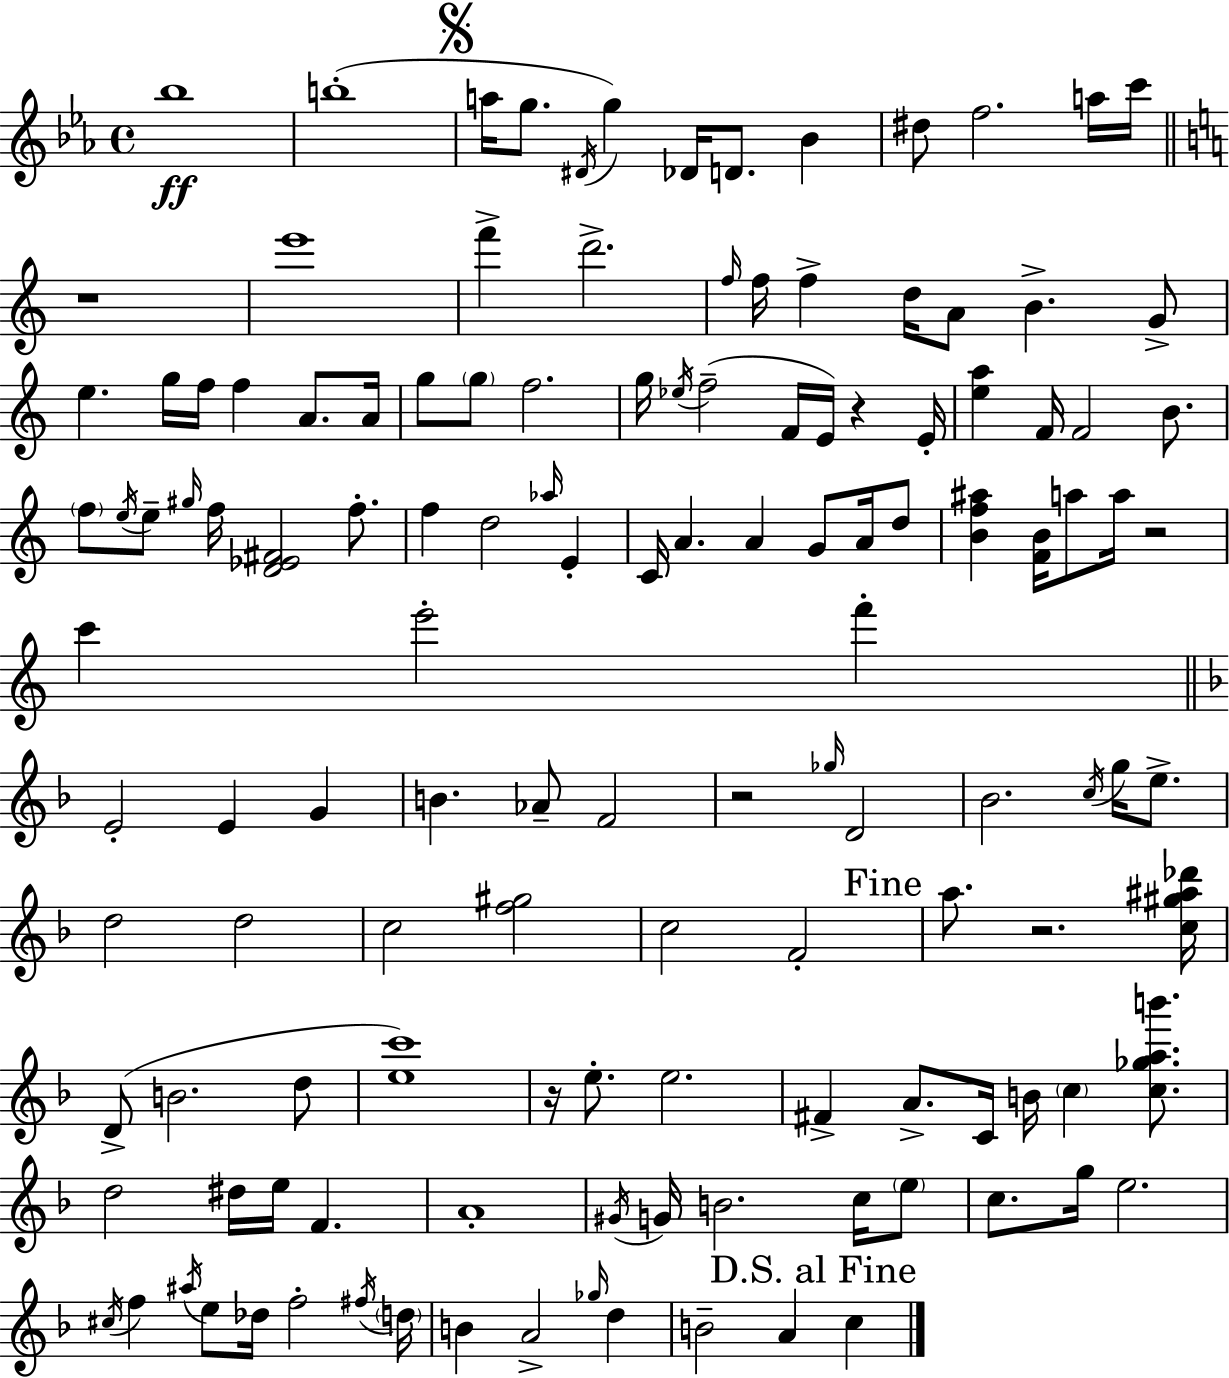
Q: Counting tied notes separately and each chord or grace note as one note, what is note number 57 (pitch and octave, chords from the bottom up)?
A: G4